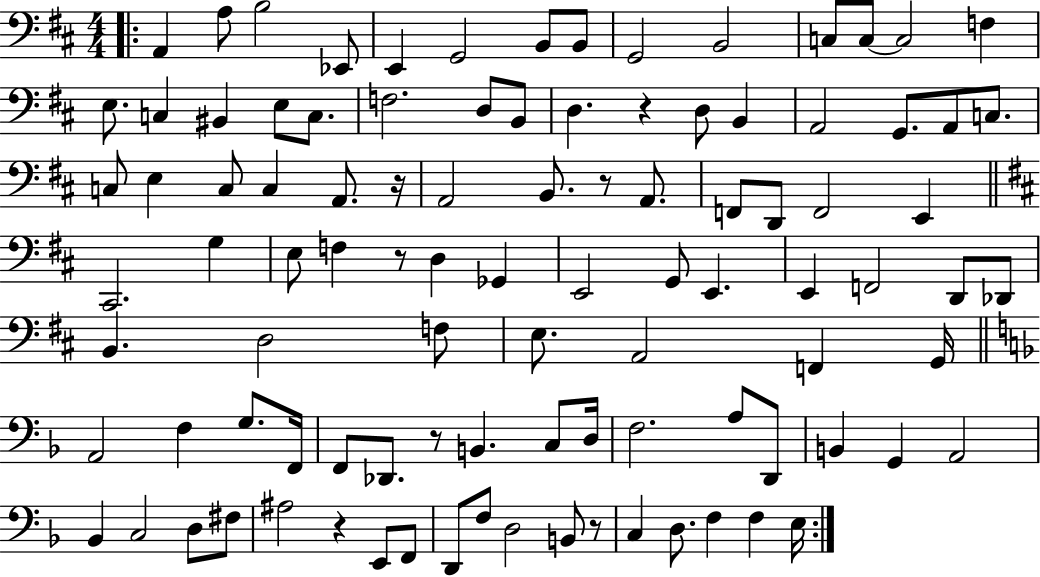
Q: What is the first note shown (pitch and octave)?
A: A2